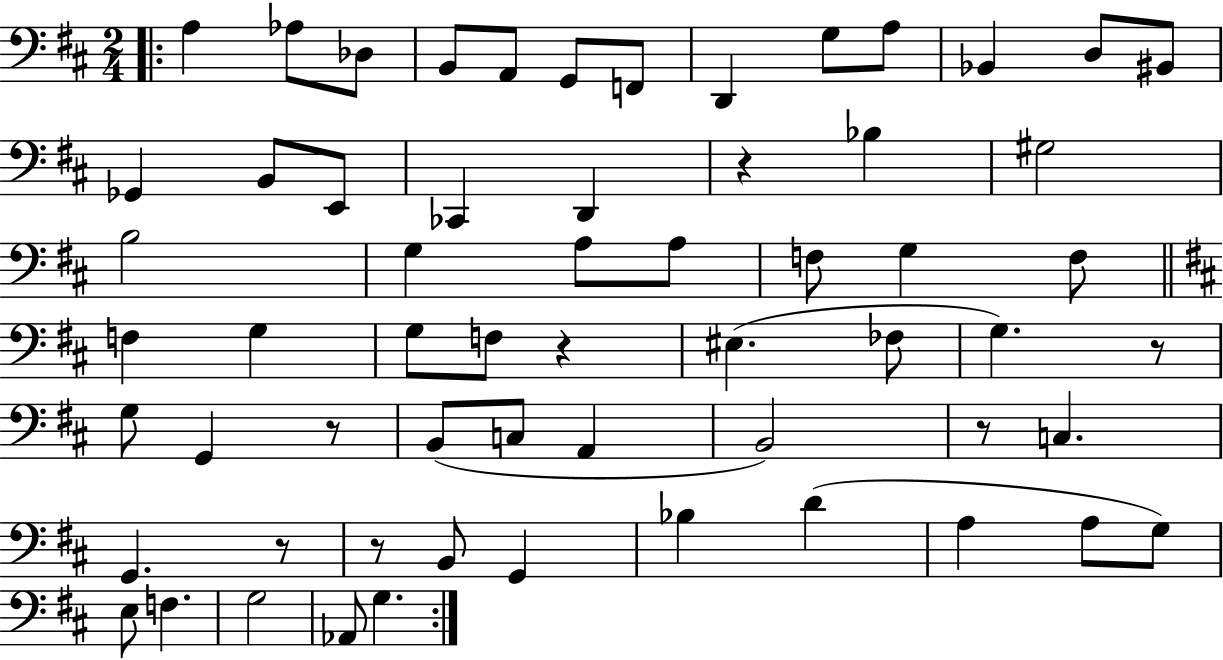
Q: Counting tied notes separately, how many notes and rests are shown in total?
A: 61